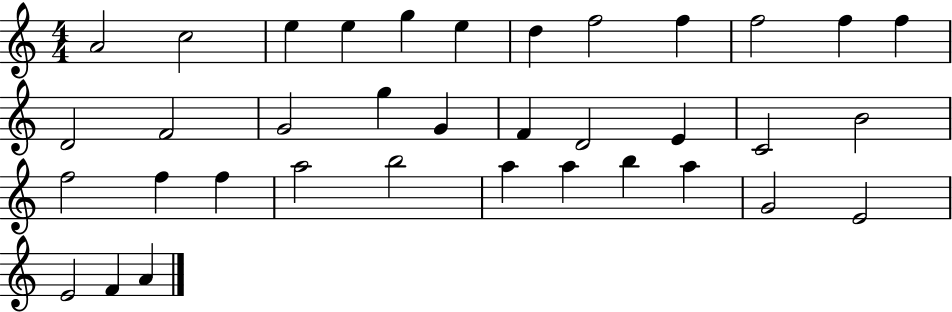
X:1
T:
M:4/4
L:1/8
K:C
A4 c4 | e2 e2 g2 e2 | d2 f4 f2 | f4 f2 f2 |
D4 F4 | G4 g2 G2 | F2 D4 E2 | C4 B4 |
f4 f2 f2 | a4 b4 | a2 a2 b2 a2 | G4 E4 |
E4 F2 A2 |]